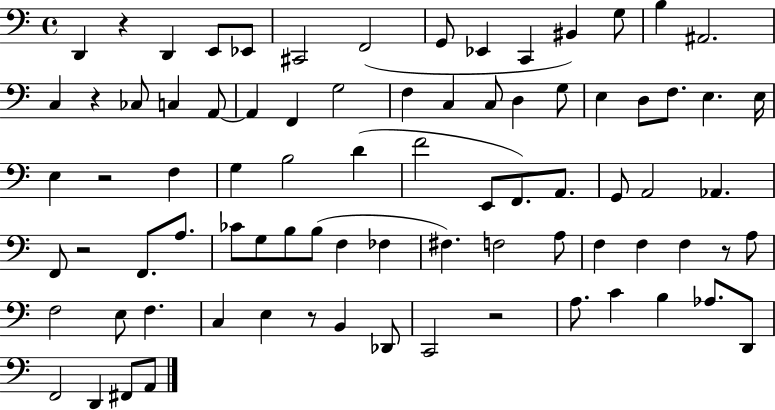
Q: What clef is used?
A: bass